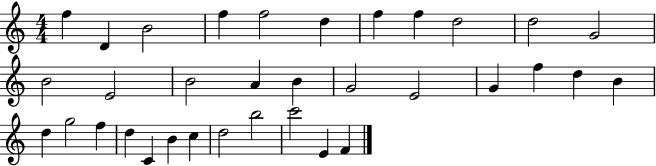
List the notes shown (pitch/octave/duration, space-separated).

F5/q D4/q B4/h F5/q F5/h D5/q F5/q F5/q D5/h D5/h G4/h B4/h E4/h B4/h A4/q B4/q G4/h E4/h G4/q F5/q D5/q B4/q D5/q G5/h F5/q D5/q C4/q B4/q C5/q D5/h B5/h C6/h E4/q F4/q